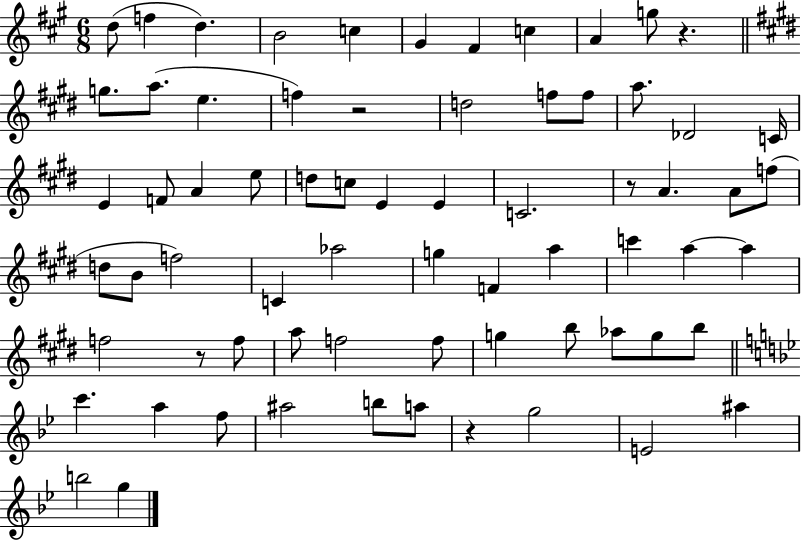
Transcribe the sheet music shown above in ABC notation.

X:1
T:
M:6/8
L:1/8
K:A
(d =f2 d3) | B4 =c2 | G2 F2 =c2 | A2 =g z3 ||
K:E
=g3/2 (a3/2 e3 | =f2) z4 | =d4 =f =f | a3/2 _D4 =C/2 |
E2 =F A2 e | =d =c E2 E2 | =C6 | z A3 A (=f |
=d B =f4) | =C2 _a4 | =g2 =F2 a2 | =c'2 a2- a2 |
=f4 z =f | a =f4 =f | =g2 b _a =g b ||
K:Gm
c'3 a2 f | ^a4 =b =a | z2 g4 | =E4 ^a2 |
=b4 g2 |]